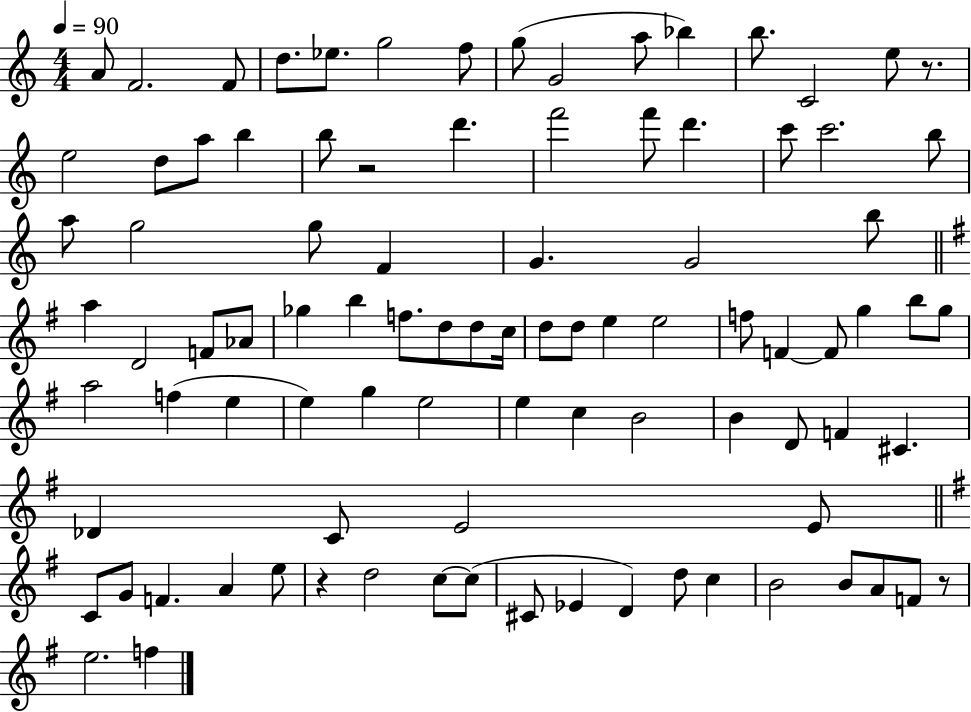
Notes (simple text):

A4/e F4/h. F4/e D5/e. Eb5/e. G5/h F5/e G5/e G4/h A5/e Bb5/q B5/e. C4/h E5/e R/e. E5/h D5/e A5/e B5/q B5/e R/h D6/q. F6/h F6/e D6/q. C6/e C6/h. B5/e A5/e G5/h G5/e F4/q G4/q. G4/h B5/e A5/q D4/h F4/e Ab4/e Gb5/q B5/q F5/e. D5/e D5/e C5/s D5/e D5/e E5/q E5/h F5/e F4/q F4/e G5/q B5/e G5/e A5/h F5/q E5/q E5/q G5/q E5/h E5/q C5/q B4/h B4/q D4/e F4/q C#4/q. Db4/q C4/e E4/h E4/e C4/e G4/e F4/q. A4/q E5/e R/q D5/h C5/e C5/e C#4/e Eb4/q D4/q D5/e C5/q B4/h B4/e A4/e F4/e R/e E5/h. F5/q